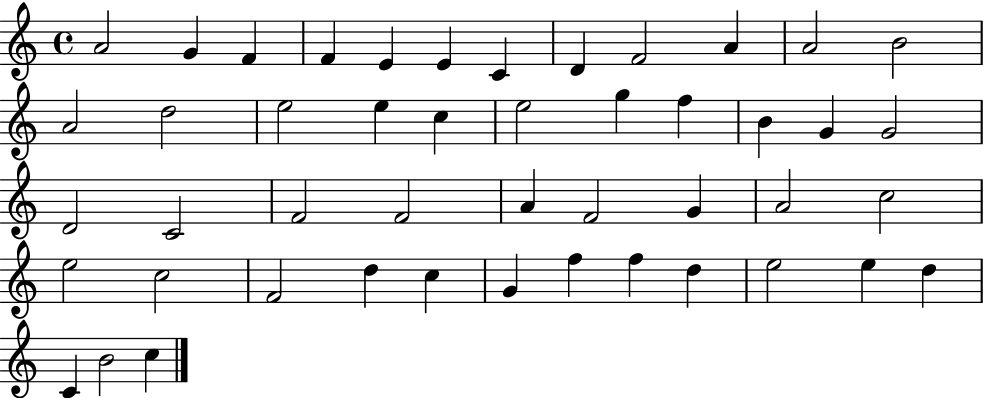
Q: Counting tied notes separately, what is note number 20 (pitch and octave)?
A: F5